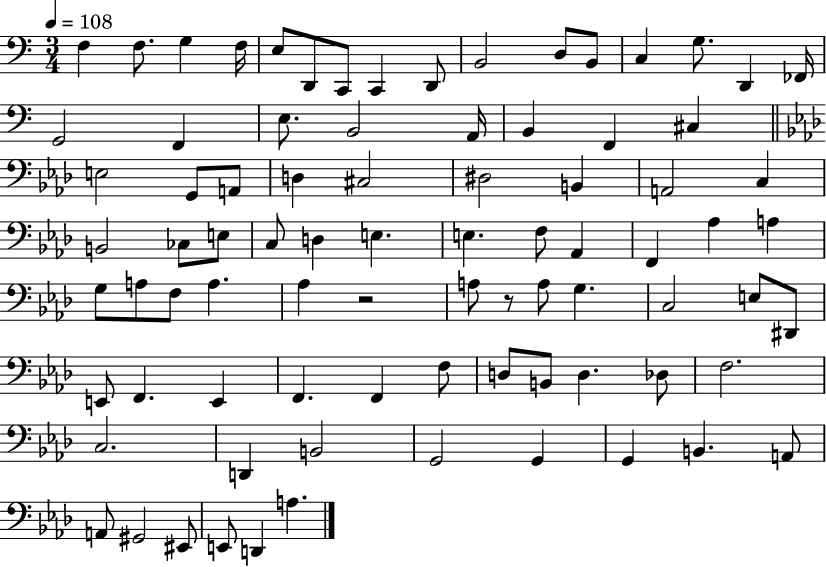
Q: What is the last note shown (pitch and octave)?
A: A3